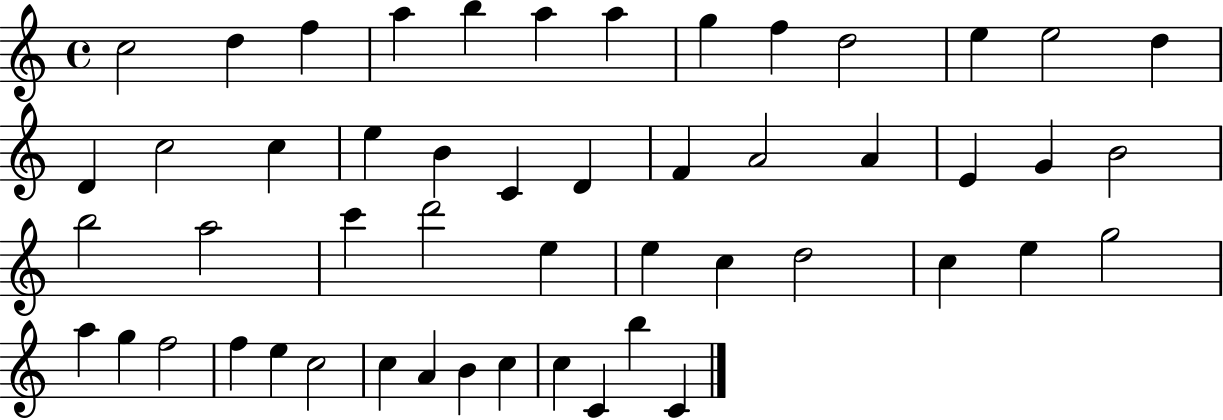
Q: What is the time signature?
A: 4/4